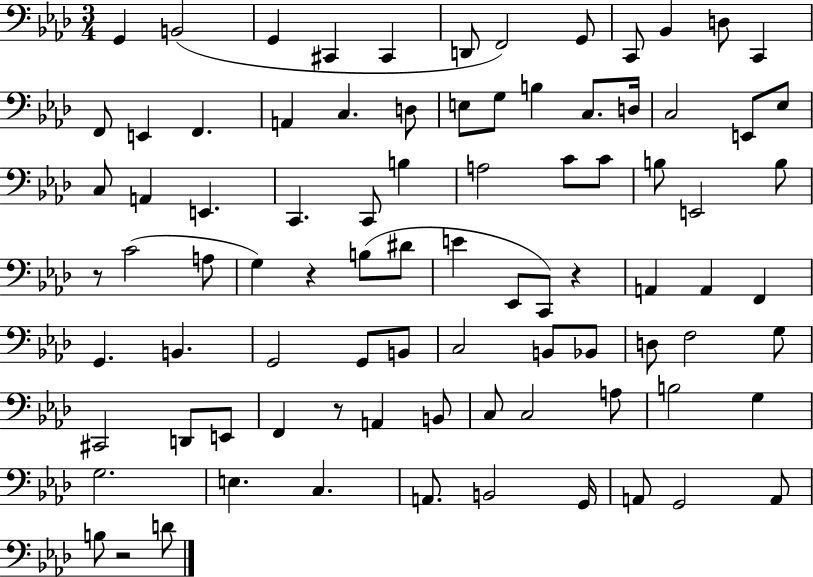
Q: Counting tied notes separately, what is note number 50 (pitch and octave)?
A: G2